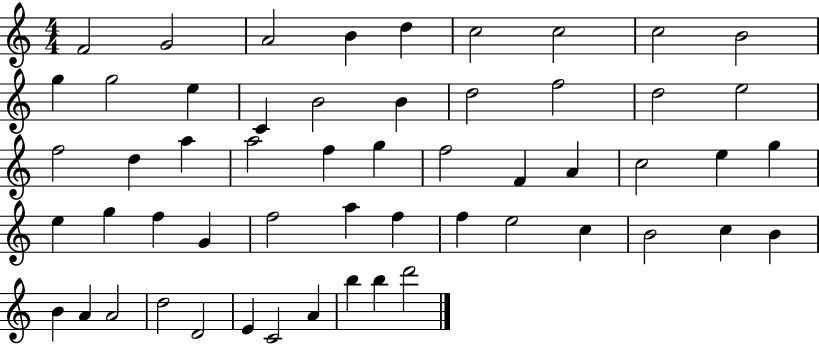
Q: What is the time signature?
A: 4/4